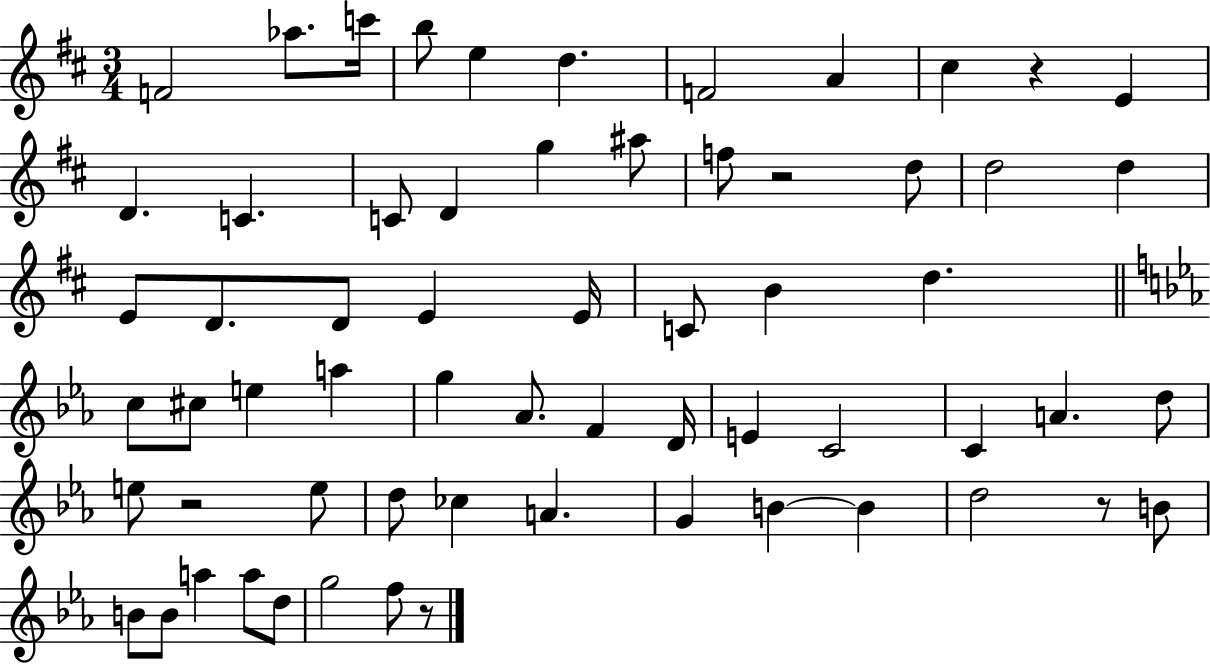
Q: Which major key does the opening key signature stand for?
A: D major